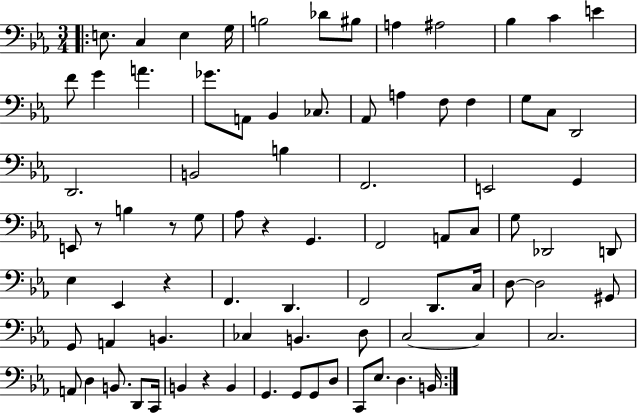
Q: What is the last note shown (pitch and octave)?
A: B2